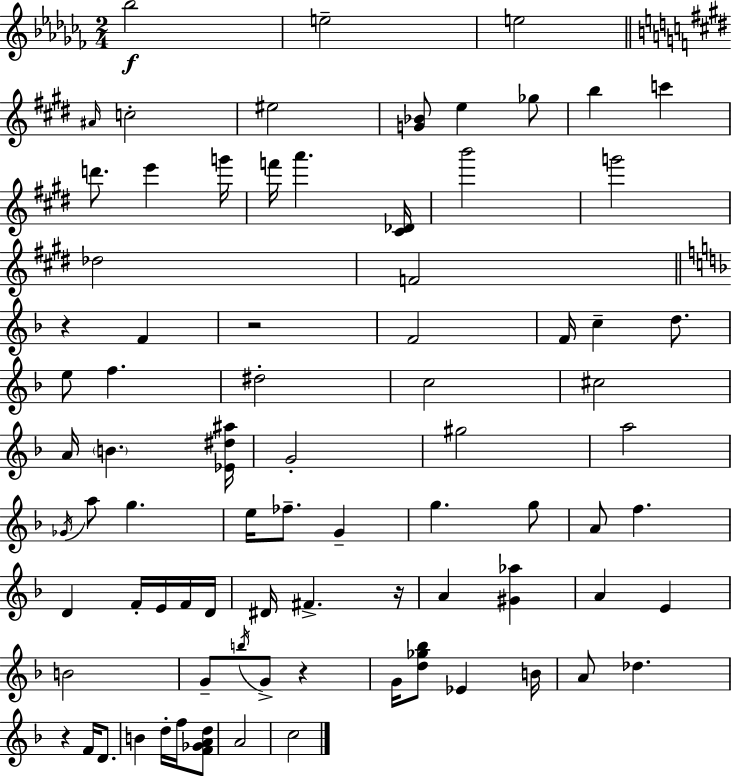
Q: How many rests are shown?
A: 5